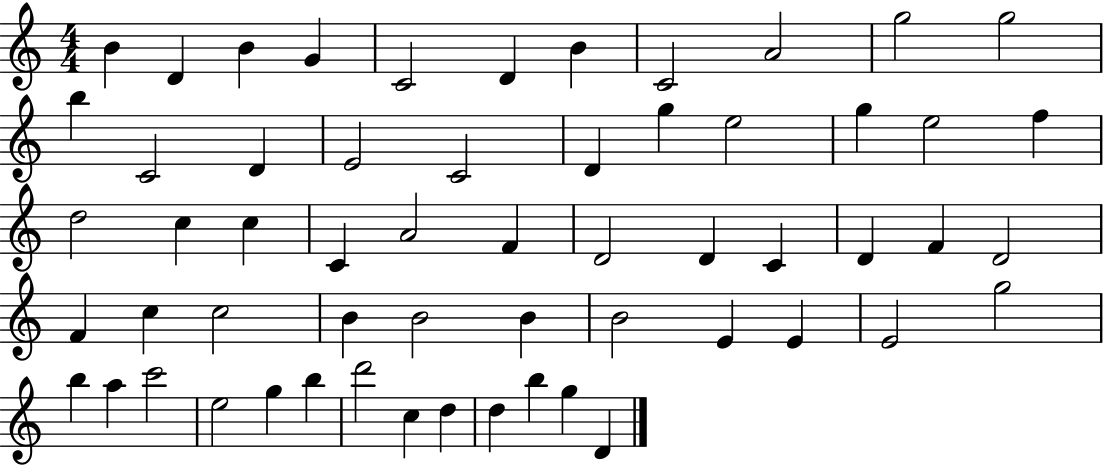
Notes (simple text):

B4/q D4/q B4/q G4/q C4/h D4/q B4/q C4/h A4/h G5/h G5/h B5/q C4/h D4/q E4/h C4/h D4/q G5/q E5/h G5/q E5/h F5/q D5/h C5/q C5/q C4/q A4/h F4/q D4/h D4/q C4/q D4/q F4/q D4/h F4/q C5/q C5/h B4/q B4/h B4/q B4/h E4/q E4/q E4/h G5/h B5/q A5/q C6/h E5/h G5/q B5/q D6/h C5/q D5/q D5/q B5/q G5/q D4/q